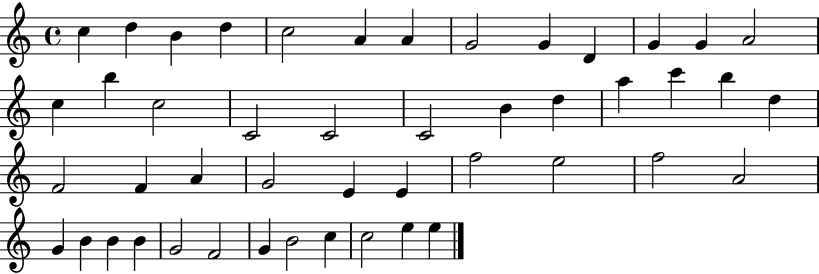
{
  \clef treble
  \time 4/4
  \defaultTimeSignature
  \key c \major
  c''4 d''4 b'4 d''4 | c''2 a'4 a'4 | g'2 g'4 d'4 | g'4 g'4 a'2 | \break c''4 b''4 c''2 | c'2 c'2 | c'2 b'4 d''4 | a''4 c'''4 b''4 d''4 | \break f'2 f'4 a'4 | g'2 e'4 e'4 | f''2 e''2 | f''2 a'2 | \break g'4 b'4 b'4 b'4 | g'2 f'2 | g'4 b'2 c''4 | c''2 e''4 e''4 | \break \bar "|."
}